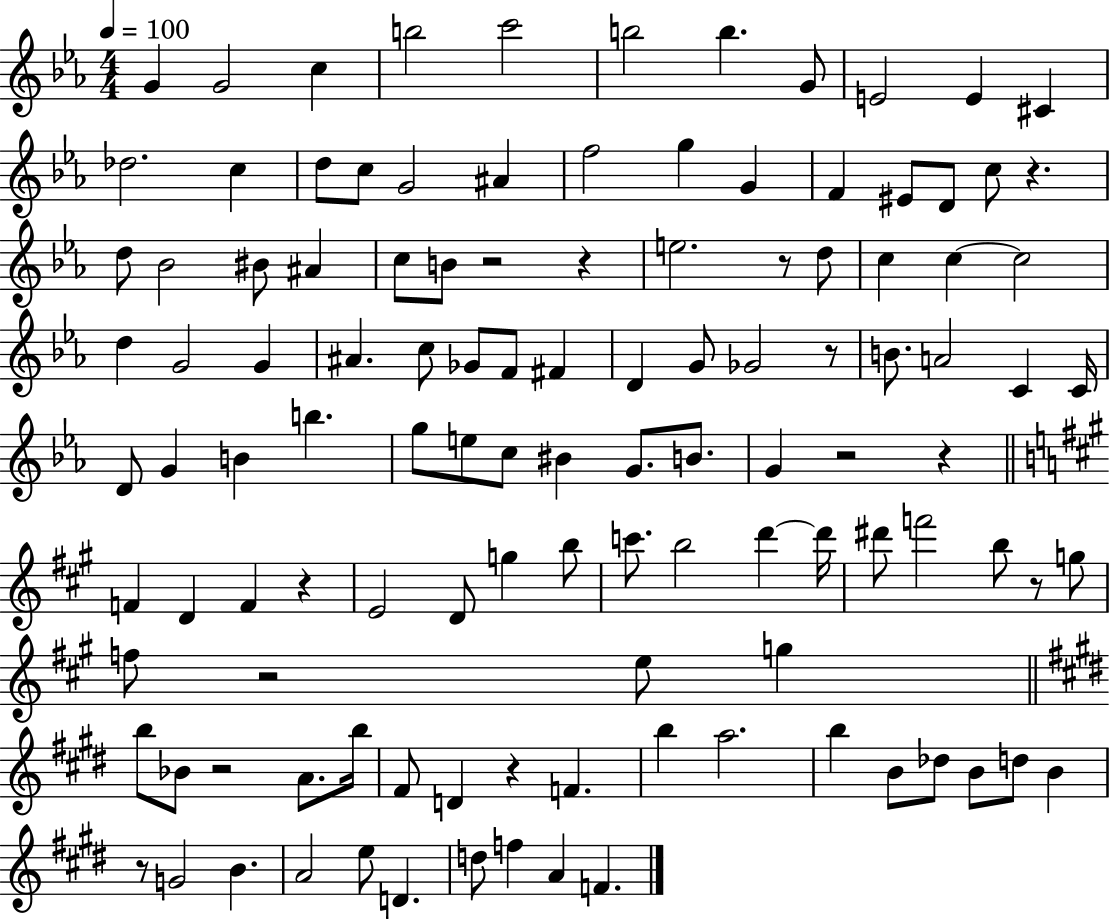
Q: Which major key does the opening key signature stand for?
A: Eb major